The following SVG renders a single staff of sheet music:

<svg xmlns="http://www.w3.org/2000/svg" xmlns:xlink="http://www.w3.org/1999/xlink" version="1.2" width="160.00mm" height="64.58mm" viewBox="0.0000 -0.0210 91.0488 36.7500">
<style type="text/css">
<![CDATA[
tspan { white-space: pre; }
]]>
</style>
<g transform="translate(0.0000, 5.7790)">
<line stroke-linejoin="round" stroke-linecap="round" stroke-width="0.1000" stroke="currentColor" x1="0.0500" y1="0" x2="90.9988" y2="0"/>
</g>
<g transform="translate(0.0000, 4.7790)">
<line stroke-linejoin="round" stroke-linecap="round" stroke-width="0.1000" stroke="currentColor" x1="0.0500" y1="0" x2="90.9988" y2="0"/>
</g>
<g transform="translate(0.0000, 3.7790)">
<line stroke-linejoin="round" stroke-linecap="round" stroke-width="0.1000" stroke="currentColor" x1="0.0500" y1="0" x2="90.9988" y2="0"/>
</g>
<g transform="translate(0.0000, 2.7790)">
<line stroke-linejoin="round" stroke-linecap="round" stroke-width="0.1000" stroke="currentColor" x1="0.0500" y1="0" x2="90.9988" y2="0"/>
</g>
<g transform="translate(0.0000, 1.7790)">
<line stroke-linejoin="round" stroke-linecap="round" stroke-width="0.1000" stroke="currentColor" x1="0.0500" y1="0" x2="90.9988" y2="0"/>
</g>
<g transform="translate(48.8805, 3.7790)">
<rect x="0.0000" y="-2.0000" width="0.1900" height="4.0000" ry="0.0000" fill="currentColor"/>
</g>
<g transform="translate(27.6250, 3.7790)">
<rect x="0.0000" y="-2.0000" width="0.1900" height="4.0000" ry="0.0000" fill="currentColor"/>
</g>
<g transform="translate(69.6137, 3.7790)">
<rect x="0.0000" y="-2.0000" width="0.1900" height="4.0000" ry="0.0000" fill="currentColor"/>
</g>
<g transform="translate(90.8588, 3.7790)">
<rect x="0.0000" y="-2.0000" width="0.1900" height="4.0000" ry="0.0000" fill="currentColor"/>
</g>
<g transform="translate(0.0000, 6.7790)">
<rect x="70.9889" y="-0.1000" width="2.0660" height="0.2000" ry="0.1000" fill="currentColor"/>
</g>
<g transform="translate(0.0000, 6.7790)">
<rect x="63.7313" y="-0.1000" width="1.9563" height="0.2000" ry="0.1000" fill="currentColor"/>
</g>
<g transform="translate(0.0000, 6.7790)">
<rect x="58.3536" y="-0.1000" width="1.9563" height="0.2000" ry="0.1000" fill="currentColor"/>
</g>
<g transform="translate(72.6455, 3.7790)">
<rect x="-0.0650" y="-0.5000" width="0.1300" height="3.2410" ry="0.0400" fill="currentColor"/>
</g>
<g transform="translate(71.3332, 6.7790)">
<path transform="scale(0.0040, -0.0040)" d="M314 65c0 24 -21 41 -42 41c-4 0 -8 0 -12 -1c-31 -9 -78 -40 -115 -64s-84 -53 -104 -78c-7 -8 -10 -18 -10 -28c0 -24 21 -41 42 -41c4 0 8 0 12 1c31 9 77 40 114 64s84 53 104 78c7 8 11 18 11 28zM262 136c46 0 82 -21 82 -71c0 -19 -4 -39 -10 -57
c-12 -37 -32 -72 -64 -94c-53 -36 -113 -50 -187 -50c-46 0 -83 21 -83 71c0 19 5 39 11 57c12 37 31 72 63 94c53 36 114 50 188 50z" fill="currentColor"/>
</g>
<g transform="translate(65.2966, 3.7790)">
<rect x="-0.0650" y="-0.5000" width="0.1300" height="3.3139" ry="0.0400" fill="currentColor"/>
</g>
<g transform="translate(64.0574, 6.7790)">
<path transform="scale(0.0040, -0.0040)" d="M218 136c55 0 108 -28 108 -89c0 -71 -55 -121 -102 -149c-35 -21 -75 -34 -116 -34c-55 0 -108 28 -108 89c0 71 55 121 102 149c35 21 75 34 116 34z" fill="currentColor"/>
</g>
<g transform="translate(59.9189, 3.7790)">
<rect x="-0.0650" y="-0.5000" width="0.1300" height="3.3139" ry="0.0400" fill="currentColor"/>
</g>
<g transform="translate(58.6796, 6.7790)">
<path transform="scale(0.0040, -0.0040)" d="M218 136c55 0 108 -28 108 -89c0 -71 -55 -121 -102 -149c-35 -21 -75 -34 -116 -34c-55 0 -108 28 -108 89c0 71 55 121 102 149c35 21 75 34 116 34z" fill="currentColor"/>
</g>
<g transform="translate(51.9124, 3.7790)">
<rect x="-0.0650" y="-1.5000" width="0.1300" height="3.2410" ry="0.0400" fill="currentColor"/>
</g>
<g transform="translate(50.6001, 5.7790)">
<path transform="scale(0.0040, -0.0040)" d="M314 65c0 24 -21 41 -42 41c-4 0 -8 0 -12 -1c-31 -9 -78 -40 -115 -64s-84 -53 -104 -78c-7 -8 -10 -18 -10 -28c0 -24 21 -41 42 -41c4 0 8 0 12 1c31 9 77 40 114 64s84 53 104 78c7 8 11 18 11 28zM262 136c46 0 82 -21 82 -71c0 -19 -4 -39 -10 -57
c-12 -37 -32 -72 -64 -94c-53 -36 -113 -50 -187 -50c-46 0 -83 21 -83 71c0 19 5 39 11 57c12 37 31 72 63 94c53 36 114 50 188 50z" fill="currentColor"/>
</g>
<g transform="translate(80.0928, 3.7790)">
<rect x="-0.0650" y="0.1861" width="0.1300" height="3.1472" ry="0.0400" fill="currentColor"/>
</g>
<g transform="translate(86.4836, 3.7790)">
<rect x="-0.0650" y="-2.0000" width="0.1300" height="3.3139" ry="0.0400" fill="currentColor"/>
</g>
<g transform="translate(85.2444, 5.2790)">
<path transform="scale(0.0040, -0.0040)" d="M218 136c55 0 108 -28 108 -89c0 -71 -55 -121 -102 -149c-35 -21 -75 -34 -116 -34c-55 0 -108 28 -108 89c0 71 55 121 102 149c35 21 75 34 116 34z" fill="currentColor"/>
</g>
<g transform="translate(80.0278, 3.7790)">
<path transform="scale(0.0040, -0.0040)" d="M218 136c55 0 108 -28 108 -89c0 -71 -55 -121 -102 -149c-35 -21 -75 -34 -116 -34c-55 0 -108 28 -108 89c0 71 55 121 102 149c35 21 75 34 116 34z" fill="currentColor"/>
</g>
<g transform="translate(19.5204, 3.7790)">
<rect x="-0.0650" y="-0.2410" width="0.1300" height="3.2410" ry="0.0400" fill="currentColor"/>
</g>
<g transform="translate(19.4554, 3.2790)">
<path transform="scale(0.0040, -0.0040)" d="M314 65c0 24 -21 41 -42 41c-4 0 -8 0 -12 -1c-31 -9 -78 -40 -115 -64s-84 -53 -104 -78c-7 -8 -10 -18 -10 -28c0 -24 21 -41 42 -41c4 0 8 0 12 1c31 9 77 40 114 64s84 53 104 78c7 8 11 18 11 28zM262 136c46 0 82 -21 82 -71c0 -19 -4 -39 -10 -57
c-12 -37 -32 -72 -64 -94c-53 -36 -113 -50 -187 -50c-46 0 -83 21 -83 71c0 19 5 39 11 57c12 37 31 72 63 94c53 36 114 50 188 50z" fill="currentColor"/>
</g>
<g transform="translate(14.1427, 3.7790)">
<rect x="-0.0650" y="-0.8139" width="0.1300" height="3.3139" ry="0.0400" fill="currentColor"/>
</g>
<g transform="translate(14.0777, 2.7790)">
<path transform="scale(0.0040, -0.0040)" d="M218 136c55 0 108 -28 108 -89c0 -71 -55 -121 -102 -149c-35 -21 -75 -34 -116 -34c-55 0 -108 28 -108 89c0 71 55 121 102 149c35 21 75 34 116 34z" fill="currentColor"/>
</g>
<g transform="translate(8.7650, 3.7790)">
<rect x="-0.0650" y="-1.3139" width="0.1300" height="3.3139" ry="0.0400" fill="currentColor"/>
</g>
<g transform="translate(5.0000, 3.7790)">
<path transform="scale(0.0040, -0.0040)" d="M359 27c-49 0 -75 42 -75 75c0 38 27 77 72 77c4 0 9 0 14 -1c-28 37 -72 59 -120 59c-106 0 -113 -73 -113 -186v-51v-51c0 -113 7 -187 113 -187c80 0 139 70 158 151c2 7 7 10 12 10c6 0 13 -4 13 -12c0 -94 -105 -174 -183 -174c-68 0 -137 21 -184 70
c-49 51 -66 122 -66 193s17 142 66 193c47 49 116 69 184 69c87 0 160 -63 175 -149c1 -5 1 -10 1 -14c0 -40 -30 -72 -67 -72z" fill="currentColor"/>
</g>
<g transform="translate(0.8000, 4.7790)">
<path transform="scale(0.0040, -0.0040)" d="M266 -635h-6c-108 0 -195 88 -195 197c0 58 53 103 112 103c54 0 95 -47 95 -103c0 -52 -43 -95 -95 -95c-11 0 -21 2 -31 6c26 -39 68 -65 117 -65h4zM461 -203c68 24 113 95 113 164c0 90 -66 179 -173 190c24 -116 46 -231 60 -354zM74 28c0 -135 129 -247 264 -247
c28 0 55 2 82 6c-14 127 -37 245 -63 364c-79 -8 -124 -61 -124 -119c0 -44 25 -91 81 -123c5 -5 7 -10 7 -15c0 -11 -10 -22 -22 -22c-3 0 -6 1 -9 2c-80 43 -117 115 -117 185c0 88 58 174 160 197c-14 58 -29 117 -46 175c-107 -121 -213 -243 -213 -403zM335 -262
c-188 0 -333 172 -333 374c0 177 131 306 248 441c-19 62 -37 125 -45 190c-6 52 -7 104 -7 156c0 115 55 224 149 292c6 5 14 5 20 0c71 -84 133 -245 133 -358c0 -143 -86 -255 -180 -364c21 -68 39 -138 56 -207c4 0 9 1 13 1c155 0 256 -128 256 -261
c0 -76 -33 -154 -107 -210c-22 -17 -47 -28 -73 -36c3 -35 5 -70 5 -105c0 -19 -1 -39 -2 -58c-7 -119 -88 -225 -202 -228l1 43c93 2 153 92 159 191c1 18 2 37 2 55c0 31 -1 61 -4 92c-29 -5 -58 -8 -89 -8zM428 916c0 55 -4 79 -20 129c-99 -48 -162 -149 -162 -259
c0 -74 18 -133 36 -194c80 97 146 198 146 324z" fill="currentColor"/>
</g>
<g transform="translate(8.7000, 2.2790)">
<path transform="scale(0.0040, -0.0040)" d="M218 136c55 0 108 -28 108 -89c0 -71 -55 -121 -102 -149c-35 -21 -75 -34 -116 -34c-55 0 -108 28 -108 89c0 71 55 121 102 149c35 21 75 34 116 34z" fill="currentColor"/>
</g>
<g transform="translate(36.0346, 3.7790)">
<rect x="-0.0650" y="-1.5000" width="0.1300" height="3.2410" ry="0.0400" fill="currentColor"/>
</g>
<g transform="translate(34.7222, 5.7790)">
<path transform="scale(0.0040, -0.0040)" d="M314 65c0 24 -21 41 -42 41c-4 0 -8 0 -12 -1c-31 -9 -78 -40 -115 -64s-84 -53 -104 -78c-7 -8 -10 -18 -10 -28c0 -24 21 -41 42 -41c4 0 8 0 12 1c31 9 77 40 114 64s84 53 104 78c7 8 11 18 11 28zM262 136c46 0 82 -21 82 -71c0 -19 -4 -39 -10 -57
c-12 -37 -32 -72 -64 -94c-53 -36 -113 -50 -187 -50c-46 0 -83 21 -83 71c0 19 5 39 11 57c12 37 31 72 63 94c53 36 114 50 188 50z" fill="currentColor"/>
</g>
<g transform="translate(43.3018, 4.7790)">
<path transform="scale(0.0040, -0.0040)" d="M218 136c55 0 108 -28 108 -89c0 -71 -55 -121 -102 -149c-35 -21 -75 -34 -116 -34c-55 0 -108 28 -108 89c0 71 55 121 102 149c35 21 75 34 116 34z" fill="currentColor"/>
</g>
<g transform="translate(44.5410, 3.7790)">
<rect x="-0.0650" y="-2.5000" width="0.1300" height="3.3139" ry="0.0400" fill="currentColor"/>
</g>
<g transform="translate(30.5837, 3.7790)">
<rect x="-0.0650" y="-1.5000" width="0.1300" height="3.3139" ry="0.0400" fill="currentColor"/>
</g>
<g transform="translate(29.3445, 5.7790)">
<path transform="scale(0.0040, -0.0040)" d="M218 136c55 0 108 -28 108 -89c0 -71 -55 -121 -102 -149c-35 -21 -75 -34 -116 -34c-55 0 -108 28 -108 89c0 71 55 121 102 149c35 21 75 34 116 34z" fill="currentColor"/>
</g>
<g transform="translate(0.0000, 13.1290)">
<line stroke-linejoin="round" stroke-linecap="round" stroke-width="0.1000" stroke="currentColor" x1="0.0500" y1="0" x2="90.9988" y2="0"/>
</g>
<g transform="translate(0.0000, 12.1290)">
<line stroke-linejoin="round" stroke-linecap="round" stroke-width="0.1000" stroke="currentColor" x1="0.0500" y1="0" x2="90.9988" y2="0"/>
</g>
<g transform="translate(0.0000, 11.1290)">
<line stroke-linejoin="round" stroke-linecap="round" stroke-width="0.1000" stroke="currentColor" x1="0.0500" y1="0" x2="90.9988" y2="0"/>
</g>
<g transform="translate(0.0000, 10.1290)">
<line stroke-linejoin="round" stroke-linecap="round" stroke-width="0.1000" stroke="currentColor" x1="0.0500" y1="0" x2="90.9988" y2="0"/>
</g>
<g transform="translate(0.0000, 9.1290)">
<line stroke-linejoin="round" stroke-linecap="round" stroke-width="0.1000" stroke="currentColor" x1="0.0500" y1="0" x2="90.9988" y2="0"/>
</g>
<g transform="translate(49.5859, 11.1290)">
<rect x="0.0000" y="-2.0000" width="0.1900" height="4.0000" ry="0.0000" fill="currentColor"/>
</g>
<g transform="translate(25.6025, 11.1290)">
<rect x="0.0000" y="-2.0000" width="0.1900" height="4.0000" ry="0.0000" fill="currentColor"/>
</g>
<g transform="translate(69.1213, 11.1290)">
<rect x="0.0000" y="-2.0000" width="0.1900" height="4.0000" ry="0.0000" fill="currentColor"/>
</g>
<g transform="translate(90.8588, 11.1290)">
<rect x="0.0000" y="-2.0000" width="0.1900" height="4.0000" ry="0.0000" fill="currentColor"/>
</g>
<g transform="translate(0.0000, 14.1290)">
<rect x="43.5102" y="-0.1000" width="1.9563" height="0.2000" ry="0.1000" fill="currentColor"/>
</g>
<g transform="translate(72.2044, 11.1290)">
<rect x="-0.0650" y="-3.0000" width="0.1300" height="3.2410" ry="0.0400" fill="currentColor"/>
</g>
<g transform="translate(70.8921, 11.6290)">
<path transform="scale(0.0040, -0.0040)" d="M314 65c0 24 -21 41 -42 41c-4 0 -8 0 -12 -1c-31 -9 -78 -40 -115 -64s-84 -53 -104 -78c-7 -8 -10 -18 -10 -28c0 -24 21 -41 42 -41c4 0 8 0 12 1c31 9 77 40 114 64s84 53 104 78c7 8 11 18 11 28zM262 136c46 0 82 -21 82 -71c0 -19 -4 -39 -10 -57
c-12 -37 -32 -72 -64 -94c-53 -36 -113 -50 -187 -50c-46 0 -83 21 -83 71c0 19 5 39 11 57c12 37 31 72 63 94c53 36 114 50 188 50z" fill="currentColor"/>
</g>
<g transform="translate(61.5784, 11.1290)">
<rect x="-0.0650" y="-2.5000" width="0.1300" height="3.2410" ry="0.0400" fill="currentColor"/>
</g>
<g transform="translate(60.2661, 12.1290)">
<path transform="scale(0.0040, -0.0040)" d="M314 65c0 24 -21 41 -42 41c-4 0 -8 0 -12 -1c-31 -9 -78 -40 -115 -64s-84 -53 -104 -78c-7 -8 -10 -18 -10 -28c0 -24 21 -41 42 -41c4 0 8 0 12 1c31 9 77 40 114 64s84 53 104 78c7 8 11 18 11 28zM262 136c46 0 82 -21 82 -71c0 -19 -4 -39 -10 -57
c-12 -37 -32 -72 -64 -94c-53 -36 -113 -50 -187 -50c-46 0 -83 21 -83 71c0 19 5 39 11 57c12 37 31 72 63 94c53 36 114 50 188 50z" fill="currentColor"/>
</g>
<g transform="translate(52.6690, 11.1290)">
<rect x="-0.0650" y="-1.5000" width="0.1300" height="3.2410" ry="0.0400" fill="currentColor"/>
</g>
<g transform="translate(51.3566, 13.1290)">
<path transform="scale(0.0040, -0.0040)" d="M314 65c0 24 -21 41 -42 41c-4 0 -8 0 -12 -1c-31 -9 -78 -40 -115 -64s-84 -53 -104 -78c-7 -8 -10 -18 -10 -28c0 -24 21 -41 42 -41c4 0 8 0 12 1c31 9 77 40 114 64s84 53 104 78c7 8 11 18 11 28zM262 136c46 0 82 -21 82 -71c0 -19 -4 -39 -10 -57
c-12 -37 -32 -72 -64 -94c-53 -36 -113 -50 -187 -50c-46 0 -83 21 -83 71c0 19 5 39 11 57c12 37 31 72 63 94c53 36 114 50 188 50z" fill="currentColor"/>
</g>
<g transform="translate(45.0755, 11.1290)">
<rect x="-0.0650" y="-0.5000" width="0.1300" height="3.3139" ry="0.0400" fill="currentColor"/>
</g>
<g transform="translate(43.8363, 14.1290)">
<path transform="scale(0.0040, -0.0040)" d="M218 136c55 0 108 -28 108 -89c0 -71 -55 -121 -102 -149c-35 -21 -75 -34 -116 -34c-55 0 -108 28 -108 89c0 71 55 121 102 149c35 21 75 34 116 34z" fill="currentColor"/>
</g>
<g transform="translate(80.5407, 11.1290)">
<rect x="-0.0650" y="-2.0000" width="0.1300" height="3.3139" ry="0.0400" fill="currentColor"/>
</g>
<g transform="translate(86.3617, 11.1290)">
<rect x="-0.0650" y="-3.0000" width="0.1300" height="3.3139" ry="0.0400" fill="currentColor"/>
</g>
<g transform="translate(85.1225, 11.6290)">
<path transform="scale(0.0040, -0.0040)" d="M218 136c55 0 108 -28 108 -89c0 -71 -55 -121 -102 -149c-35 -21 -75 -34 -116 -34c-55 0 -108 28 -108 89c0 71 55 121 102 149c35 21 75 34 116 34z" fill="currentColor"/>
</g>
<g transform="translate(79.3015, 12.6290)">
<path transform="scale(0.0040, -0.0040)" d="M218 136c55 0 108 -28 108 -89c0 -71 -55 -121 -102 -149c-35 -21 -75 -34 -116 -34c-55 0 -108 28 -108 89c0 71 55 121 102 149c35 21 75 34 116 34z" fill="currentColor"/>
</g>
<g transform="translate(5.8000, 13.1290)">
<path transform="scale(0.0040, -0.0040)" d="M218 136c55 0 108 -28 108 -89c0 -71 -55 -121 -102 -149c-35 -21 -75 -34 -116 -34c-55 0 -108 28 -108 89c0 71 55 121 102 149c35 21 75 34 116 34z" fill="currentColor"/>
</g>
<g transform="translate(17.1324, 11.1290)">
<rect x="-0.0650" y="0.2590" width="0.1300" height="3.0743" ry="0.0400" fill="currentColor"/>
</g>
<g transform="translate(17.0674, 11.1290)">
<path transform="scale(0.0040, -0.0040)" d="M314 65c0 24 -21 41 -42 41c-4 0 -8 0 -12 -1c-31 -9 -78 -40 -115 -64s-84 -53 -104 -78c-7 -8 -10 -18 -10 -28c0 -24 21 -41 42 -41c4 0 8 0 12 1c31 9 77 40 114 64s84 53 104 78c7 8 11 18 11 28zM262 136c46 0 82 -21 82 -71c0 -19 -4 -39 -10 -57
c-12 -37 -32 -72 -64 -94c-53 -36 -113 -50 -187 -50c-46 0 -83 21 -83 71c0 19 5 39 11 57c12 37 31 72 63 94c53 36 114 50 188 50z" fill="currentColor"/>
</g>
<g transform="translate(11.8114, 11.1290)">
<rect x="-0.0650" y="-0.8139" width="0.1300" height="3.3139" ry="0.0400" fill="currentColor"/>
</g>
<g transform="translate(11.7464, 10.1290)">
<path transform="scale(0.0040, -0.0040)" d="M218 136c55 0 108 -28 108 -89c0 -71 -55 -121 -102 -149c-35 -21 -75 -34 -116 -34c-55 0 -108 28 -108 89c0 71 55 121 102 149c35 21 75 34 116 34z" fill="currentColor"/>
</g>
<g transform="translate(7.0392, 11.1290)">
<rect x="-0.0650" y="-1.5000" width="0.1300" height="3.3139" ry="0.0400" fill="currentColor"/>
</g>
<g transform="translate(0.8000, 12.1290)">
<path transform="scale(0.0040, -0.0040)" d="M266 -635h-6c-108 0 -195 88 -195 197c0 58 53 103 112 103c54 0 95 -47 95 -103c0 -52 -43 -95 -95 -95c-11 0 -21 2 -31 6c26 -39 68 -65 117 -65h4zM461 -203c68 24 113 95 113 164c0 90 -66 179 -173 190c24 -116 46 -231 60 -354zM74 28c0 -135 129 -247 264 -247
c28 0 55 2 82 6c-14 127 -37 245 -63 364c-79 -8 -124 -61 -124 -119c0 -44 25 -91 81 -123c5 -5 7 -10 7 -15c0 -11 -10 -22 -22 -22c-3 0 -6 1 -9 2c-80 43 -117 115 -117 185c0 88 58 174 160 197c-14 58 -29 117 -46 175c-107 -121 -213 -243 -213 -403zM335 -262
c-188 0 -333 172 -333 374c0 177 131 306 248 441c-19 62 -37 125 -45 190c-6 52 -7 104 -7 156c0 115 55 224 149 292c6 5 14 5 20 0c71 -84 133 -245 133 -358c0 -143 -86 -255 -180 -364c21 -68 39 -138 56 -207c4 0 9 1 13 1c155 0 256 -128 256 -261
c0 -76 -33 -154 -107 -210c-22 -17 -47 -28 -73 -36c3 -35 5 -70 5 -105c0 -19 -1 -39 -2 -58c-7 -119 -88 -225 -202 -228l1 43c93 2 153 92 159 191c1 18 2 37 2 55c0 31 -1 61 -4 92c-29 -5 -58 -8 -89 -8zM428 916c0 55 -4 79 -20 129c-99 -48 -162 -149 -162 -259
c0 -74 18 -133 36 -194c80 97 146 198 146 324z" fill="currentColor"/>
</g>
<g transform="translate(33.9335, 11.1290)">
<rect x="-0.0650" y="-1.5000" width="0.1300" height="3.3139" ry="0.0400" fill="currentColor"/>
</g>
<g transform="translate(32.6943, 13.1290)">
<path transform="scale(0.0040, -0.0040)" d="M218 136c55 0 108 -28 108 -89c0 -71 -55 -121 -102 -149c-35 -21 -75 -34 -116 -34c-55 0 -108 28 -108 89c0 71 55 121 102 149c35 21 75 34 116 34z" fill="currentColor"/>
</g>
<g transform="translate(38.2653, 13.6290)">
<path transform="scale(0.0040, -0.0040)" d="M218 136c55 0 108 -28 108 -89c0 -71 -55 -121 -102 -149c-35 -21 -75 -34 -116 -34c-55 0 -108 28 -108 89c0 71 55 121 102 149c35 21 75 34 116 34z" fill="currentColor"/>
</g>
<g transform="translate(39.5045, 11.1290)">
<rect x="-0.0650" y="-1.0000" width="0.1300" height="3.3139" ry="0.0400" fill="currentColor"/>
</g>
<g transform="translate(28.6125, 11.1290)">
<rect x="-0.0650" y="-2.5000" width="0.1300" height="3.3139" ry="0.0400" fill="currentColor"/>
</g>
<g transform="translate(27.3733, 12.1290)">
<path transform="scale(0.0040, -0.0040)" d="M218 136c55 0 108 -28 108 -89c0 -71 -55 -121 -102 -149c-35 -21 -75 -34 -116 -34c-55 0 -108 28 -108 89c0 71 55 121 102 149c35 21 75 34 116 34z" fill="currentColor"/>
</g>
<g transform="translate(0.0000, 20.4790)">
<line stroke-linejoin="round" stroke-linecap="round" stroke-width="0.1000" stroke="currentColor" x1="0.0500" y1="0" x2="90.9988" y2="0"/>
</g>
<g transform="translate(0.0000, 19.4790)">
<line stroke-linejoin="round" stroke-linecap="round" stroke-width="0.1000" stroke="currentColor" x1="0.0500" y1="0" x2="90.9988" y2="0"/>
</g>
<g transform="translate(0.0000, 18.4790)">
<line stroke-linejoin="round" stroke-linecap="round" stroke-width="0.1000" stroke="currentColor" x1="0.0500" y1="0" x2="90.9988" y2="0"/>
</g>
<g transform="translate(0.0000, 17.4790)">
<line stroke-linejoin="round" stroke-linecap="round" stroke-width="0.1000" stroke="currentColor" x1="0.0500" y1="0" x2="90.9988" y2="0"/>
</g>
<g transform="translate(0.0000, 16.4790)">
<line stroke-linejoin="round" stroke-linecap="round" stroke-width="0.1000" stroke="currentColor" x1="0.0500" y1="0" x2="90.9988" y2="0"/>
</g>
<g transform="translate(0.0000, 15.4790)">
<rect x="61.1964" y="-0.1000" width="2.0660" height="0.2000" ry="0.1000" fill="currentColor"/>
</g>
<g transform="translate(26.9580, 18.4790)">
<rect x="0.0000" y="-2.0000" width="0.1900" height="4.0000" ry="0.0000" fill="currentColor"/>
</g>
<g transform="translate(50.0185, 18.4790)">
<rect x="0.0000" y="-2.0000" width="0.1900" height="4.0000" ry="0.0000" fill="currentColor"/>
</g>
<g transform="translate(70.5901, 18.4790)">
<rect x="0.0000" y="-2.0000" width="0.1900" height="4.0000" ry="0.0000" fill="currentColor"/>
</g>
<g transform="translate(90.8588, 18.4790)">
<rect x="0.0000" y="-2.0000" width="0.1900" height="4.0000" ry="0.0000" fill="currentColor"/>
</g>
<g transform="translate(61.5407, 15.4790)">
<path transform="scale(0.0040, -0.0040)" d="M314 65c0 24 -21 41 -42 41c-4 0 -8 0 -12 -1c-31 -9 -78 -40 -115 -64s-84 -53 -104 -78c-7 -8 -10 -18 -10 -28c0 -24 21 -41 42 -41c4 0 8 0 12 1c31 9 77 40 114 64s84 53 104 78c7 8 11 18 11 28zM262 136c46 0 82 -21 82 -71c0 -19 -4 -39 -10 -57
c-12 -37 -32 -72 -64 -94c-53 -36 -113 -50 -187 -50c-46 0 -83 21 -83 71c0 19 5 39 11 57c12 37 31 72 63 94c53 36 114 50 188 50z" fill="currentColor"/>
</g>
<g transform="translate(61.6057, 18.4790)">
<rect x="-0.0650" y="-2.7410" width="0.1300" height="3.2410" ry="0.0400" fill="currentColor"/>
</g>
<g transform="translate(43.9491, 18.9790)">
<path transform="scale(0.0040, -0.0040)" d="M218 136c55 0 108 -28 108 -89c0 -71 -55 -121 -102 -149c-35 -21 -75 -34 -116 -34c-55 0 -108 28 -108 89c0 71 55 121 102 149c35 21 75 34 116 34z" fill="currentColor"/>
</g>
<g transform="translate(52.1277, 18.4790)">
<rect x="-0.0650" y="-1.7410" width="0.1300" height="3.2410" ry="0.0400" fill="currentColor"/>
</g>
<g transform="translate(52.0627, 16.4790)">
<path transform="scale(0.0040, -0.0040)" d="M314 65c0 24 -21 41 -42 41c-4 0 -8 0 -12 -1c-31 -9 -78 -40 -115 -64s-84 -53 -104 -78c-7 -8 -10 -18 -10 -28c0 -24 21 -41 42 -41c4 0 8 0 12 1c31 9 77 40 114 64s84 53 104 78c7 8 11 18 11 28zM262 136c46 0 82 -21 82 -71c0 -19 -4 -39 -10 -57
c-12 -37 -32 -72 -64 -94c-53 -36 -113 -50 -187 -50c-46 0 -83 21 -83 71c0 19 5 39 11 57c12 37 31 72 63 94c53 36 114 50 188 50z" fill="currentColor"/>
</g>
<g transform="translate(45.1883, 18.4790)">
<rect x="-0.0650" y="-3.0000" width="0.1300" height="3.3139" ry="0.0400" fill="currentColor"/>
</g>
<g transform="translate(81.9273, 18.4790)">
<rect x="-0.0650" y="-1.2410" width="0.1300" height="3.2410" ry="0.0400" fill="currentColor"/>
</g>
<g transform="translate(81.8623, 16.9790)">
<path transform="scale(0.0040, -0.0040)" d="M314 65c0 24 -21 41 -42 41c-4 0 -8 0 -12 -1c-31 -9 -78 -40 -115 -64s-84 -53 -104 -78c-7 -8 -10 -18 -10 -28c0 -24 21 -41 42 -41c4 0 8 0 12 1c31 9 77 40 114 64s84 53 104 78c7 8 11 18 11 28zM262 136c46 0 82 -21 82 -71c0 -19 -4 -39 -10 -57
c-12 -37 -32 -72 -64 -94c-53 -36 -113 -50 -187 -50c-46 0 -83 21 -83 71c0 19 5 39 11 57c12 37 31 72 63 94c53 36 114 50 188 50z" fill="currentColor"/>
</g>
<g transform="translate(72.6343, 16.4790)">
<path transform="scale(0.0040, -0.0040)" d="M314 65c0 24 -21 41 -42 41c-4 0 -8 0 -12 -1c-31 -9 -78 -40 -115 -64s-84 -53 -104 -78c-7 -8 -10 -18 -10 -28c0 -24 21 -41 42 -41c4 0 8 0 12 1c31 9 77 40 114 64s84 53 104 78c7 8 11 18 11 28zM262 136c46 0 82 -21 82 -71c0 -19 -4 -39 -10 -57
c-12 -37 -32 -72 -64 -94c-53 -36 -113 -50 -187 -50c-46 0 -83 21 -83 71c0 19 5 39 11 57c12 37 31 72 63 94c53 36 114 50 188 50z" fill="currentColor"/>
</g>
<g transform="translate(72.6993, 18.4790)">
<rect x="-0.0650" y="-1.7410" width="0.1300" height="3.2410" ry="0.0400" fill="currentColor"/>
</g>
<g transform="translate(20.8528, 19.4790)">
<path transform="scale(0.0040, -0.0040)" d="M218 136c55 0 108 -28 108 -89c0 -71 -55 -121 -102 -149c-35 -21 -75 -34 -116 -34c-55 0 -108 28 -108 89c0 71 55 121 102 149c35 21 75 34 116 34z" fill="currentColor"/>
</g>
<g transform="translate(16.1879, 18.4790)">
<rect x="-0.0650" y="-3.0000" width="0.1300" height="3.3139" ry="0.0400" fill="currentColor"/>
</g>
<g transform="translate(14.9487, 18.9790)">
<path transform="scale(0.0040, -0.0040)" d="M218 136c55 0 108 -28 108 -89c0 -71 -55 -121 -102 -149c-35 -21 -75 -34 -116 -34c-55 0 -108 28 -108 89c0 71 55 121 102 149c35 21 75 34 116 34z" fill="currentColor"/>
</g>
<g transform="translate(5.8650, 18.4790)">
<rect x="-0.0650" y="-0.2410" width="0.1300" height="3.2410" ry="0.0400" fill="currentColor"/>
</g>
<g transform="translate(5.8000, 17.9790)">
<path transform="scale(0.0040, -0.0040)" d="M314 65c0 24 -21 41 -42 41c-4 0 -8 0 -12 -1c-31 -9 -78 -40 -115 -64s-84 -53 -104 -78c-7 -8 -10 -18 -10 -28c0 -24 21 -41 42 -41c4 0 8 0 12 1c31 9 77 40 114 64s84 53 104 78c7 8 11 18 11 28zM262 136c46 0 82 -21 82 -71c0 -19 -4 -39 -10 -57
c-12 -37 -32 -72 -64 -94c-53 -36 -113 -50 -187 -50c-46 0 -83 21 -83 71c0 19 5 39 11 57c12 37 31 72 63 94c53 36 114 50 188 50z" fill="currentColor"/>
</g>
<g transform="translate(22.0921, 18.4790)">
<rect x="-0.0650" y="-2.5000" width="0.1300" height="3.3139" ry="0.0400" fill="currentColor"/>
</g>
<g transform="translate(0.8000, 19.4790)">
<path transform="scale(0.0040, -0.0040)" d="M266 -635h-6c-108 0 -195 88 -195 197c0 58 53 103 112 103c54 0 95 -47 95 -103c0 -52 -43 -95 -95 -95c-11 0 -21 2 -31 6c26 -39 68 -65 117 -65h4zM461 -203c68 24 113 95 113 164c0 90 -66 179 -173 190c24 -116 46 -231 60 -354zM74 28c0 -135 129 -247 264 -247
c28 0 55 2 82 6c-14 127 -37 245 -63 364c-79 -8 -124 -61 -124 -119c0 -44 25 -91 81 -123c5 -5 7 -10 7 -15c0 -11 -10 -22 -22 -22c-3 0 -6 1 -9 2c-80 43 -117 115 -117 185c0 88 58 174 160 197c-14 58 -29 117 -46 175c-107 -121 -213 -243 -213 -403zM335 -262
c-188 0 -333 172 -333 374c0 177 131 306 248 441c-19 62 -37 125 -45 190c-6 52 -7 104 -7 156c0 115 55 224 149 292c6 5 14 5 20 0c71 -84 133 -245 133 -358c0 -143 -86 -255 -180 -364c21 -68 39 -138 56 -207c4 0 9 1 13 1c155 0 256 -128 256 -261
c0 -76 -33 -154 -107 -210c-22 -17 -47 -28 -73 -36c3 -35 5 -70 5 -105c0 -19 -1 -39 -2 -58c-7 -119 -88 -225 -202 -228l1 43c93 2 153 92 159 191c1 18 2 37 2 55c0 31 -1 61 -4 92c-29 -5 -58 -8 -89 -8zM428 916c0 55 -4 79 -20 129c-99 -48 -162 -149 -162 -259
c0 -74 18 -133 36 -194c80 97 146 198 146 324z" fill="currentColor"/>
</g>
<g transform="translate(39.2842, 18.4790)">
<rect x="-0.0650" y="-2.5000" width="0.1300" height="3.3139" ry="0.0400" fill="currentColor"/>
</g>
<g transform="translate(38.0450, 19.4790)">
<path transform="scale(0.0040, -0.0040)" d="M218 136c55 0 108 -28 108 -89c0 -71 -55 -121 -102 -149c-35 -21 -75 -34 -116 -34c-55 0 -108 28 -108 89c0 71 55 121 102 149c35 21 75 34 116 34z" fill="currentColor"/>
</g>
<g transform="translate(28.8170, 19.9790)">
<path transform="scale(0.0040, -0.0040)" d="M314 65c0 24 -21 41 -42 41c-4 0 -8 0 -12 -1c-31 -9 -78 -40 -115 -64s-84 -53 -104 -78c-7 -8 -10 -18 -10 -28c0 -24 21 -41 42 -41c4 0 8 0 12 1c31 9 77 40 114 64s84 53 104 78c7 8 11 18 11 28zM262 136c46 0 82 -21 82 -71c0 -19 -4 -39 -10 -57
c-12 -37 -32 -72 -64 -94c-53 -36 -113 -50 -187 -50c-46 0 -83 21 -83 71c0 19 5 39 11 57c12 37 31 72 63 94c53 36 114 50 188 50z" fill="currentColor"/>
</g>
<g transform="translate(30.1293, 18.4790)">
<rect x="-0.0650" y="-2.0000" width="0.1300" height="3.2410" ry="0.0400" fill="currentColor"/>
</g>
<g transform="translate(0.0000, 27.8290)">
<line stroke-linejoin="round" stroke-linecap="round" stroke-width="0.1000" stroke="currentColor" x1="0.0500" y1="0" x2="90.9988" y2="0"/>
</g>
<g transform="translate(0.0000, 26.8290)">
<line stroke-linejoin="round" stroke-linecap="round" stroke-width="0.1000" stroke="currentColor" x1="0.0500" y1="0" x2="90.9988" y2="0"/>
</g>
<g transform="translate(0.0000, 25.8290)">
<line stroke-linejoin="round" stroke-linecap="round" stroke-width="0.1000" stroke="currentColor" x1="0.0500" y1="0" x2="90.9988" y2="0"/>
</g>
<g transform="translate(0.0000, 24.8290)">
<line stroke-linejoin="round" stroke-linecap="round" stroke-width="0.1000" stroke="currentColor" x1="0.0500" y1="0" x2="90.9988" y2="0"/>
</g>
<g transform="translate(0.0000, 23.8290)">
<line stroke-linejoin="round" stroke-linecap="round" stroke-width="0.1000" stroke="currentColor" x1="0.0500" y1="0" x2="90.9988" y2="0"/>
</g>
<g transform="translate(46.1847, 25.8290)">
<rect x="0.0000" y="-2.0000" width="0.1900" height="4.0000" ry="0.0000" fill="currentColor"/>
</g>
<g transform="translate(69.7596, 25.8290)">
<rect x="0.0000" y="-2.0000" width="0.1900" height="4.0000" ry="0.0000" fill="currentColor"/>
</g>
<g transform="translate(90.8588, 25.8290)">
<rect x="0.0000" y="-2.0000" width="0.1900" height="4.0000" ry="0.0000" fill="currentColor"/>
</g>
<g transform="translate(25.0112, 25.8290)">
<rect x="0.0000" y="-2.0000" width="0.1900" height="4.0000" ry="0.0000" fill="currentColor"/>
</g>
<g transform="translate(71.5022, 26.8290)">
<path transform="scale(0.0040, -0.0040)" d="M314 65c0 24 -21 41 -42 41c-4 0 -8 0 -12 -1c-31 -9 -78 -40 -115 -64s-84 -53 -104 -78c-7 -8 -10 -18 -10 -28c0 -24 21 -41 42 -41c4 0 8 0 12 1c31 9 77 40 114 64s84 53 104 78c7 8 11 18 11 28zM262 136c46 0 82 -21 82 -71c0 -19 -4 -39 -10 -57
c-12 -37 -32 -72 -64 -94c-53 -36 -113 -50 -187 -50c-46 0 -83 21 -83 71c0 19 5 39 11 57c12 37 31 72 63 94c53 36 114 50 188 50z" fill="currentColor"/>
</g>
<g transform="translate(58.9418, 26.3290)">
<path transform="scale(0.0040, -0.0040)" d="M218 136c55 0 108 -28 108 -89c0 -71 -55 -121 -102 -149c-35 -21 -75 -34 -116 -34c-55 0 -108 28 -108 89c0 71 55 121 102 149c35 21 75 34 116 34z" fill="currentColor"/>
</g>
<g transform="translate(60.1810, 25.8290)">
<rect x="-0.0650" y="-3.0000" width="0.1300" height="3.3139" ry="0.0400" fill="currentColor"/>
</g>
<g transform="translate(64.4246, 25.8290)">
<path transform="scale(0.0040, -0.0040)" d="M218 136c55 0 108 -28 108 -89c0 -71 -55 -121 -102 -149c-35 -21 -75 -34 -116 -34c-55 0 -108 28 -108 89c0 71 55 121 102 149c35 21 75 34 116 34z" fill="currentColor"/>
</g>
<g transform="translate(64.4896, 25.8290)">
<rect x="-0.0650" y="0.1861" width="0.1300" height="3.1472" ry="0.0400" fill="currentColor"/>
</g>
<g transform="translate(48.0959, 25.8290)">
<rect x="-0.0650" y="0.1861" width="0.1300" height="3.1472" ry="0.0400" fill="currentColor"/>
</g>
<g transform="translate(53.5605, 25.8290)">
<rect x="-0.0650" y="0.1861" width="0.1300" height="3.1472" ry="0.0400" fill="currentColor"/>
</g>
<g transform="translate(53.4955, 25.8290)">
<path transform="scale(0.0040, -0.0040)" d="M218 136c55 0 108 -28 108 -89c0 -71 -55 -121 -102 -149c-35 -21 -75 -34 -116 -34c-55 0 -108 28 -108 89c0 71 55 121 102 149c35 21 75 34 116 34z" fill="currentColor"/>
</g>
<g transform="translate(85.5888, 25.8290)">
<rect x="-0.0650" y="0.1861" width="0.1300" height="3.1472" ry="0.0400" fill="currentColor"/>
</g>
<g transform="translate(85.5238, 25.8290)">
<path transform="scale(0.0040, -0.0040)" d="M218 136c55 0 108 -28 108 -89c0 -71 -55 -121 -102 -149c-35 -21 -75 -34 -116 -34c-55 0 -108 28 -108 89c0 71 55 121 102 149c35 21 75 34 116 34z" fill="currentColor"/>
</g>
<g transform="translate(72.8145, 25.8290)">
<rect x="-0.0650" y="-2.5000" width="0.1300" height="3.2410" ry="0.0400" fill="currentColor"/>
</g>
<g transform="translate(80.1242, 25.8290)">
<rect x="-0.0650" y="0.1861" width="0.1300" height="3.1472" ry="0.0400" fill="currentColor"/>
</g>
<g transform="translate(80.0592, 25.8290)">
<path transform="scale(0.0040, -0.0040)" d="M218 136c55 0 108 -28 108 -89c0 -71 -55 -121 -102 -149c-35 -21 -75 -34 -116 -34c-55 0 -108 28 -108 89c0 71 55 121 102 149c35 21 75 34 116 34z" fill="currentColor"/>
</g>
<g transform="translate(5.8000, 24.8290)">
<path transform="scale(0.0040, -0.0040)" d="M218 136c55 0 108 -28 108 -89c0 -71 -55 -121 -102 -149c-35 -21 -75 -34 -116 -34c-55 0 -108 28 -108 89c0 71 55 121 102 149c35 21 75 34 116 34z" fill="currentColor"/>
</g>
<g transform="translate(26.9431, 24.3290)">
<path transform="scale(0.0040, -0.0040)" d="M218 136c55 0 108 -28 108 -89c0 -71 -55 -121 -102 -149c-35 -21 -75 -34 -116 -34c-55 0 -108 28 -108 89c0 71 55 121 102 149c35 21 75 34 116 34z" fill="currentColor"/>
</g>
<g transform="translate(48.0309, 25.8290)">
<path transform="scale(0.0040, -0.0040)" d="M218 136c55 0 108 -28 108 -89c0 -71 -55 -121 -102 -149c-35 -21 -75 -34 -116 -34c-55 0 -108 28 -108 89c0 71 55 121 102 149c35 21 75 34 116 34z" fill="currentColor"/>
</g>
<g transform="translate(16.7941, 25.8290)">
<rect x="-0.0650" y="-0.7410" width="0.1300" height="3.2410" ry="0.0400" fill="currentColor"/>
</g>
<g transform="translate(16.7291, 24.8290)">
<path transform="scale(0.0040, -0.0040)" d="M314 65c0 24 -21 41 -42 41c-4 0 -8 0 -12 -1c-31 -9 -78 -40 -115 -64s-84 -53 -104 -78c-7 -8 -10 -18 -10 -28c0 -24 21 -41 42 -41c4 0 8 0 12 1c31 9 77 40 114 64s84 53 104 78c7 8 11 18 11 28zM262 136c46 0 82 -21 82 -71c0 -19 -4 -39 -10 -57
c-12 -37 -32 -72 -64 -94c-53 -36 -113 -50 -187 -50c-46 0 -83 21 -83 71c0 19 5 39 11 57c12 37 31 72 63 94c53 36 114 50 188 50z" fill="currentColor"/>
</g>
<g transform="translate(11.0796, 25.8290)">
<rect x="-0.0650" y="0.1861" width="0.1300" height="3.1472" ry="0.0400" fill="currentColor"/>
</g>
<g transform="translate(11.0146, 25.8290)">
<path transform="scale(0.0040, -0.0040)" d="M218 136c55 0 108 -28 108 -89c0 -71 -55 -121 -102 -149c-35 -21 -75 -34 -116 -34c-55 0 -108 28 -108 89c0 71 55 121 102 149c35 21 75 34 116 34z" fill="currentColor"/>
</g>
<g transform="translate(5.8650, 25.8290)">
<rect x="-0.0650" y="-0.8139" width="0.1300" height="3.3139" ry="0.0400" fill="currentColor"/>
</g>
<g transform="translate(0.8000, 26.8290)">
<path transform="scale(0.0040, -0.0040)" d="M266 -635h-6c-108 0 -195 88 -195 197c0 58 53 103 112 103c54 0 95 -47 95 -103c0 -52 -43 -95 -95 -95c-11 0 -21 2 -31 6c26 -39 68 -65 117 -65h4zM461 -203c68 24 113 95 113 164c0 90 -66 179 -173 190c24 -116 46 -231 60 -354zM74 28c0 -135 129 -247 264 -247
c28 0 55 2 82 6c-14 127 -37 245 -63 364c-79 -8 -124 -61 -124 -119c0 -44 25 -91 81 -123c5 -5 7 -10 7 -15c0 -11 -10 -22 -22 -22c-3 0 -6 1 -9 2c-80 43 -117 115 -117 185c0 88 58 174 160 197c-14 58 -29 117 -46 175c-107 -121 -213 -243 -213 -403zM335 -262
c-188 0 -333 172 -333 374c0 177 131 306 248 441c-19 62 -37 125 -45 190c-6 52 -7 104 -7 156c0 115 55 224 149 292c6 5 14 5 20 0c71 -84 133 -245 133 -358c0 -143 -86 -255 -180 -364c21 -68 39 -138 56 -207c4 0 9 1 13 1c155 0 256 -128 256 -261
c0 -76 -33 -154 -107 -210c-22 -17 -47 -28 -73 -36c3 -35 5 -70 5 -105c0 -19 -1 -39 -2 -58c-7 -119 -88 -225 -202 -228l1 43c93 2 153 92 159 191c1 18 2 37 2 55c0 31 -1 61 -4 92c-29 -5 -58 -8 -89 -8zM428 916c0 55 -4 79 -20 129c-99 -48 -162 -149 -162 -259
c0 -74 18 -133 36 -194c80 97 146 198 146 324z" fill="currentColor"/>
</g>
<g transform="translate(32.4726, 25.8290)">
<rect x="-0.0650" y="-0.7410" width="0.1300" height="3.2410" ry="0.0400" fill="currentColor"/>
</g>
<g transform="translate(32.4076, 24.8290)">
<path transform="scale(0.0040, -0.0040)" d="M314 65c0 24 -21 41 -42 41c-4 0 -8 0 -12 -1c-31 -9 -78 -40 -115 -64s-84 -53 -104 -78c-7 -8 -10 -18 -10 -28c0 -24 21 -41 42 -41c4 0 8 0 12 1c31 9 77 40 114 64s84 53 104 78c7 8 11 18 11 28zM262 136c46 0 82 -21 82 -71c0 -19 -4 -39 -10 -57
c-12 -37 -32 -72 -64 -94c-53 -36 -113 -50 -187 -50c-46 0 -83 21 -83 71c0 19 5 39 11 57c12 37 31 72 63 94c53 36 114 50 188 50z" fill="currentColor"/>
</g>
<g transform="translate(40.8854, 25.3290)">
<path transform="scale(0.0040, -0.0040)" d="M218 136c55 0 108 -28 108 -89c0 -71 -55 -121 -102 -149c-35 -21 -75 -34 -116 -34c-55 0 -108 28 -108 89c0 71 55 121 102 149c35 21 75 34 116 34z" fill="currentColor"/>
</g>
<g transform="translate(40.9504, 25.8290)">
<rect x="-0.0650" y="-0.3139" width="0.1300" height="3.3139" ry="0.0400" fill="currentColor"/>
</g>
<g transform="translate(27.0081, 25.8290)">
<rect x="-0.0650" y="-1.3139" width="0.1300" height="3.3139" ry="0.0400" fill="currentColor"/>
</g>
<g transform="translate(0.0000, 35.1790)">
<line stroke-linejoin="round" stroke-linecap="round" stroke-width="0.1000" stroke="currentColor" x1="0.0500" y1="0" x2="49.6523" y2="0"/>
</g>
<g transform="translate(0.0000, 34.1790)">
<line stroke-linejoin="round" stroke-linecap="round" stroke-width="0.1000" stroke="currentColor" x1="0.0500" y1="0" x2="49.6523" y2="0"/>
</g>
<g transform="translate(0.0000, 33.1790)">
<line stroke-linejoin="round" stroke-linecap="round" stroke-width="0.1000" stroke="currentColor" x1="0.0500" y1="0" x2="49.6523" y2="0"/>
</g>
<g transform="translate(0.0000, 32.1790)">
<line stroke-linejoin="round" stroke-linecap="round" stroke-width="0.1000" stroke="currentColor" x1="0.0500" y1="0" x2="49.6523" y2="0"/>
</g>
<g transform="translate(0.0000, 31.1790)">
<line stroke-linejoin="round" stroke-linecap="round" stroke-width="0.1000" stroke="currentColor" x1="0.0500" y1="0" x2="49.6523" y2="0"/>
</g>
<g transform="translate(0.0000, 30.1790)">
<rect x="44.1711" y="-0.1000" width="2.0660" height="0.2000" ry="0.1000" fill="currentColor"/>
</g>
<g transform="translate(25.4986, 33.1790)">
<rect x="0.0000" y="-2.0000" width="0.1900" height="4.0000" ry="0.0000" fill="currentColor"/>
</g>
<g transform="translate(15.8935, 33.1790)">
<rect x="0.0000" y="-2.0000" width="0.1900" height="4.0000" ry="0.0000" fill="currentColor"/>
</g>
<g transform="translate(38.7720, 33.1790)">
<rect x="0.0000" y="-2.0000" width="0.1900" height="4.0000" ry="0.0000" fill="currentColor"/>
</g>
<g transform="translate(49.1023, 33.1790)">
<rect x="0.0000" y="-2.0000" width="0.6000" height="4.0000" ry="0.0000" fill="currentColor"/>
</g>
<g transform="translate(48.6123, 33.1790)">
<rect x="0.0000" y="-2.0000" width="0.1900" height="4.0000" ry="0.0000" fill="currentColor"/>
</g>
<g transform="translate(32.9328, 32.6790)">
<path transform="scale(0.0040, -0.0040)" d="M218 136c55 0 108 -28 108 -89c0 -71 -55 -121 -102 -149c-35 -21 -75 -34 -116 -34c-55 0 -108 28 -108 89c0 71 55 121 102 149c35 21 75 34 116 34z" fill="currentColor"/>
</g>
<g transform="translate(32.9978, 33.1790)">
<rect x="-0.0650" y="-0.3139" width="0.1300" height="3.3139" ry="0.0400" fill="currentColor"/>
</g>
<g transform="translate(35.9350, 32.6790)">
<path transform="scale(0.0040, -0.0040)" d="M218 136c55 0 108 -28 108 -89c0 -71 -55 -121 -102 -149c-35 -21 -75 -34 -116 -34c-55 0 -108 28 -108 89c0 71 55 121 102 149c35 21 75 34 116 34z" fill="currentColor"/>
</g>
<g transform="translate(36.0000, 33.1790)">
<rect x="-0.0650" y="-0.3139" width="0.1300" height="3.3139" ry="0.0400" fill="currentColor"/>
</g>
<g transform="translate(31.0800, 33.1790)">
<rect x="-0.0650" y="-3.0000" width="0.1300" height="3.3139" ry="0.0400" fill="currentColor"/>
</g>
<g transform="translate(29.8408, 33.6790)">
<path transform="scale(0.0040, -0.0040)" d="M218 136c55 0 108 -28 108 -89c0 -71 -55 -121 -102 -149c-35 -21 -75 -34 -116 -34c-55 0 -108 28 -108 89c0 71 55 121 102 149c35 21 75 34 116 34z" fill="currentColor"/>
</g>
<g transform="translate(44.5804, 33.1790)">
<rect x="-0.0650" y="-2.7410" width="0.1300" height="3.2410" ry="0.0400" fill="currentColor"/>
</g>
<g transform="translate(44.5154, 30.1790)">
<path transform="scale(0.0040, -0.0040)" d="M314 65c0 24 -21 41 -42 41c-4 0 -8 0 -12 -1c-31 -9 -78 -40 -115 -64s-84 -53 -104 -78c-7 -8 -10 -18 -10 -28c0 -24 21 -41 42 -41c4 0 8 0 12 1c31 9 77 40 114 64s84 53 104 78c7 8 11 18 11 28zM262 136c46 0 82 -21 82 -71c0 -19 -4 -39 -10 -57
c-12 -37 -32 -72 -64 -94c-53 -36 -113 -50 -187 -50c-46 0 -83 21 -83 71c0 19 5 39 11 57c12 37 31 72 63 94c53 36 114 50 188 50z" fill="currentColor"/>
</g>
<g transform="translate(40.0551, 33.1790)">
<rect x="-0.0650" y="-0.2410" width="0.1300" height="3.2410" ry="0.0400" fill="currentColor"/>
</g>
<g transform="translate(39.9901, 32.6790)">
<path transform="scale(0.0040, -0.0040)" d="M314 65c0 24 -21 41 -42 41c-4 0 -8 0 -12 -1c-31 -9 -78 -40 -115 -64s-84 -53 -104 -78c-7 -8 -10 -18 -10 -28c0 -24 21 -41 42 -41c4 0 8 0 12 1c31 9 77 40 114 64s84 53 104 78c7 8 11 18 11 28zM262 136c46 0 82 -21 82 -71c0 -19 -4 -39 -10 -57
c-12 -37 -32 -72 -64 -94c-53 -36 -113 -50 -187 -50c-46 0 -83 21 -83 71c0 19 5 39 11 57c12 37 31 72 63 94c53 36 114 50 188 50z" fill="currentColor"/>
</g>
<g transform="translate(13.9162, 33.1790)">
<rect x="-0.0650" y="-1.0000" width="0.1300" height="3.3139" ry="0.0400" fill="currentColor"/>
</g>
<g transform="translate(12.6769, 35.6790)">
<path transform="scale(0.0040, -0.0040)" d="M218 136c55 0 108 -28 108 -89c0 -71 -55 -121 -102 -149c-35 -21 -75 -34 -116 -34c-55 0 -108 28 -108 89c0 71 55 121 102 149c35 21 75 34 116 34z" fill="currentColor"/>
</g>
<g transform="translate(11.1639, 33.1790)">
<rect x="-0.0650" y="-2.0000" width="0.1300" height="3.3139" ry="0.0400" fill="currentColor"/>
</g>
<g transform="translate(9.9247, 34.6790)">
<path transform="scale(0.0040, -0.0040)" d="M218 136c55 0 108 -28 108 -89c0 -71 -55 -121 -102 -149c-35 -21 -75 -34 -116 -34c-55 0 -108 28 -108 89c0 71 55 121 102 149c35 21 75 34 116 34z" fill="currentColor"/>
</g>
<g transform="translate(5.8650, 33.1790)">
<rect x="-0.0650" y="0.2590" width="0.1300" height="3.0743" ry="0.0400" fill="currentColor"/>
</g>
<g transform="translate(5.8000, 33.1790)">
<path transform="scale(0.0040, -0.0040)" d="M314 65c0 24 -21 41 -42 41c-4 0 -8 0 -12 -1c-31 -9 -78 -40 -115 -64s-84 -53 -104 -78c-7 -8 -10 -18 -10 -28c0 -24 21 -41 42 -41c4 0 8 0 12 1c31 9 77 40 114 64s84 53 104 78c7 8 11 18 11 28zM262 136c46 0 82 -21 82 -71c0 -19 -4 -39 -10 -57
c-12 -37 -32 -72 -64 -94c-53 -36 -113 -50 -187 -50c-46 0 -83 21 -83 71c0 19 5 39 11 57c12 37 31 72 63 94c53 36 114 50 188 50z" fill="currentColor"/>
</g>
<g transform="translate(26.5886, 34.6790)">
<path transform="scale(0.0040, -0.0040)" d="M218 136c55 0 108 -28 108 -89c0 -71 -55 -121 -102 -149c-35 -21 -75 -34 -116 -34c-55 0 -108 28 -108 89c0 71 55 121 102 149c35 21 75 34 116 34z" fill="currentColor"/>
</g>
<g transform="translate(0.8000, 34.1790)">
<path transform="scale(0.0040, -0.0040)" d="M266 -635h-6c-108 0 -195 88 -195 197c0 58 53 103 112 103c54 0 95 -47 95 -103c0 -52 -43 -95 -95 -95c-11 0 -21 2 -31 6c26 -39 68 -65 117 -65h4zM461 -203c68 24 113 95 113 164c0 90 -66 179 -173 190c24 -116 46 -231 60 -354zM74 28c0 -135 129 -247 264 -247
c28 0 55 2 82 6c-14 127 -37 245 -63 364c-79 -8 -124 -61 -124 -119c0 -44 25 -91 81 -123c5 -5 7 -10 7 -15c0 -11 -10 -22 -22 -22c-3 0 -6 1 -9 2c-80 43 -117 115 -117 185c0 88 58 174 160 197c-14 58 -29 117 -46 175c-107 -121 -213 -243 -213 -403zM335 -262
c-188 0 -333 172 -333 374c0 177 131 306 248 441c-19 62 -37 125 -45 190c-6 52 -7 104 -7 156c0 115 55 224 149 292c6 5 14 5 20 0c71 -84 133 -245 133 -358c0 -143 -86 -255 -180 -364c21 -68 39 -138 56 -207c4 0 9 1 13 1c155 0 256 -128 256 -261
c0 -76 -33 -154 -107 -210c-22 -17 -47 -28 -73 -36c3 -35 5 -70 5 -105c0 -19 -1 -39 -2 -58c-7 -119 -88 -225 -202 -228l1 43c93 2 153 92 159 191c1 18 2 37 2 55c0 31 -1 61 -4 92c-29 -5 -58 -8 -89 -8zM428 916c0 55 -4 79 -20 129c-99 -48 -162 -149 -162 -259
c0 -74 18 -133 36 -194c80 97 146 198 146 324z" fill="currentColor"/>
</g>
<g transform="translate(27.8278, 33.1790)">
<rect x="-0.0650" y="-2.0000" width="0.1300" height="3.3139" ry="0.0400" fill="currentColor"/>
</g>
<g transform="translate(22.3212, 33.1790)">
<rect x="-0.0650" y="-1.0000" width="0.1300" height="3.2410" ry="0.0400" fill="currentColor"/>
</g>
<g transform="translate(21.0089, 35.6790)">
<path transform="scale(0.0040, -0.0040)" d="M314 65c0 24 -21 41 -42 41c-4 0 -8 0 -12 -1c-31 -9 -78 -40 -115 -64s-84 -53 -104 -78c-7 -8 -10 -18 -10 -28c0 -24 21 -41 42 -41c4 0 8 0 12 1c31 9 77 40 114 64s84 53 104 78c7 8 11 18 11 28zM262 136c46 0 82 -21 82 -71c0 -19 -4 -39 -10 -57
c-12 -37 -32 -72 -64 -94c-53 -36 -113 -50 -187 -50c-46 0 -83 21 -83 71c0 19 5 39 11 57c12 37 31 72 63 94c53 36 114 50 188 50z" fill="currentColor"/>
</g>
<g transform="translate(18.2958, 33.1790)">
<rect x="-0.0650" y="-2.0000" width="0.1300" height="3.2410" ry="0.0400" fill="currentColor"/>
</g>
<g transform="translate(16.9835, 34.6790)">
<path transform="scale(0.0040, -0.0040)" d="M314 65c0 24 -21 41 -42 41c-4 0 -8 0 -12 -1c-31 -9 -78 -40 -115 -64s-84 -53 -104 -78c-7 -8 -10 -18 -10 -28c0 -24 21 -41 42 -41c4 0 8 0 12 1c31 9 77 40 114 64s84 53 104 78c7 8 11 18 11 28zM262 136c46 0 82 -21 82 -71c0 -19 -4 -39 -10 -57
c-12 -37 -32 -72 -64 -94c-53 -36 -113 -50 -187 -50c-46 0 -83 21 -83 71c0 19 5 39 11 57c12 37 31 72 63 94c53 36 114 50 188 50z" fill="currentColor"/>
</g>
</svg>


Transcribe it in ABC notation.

X:1
T:
M:C
L:1/8
K:C
e2 d2 c4 | E2 E4 G2 | E4 C2 C2 | C4 B2 F2 |
E2 d2 B4 | G2 E2 D2 C2 | E4 G4 | A4 F2 A2 |
c4 A2 G2 | F4 G2 A2 | f4 a4 | f4 e4 |
d2 B2 d4 | e2 d4 c2 | B2 B2 A2 B2 | G4 B2 B2 |
B4 F2 D2 | F4 D4 | F2 A2 c2 c2 | c4 a4 |]